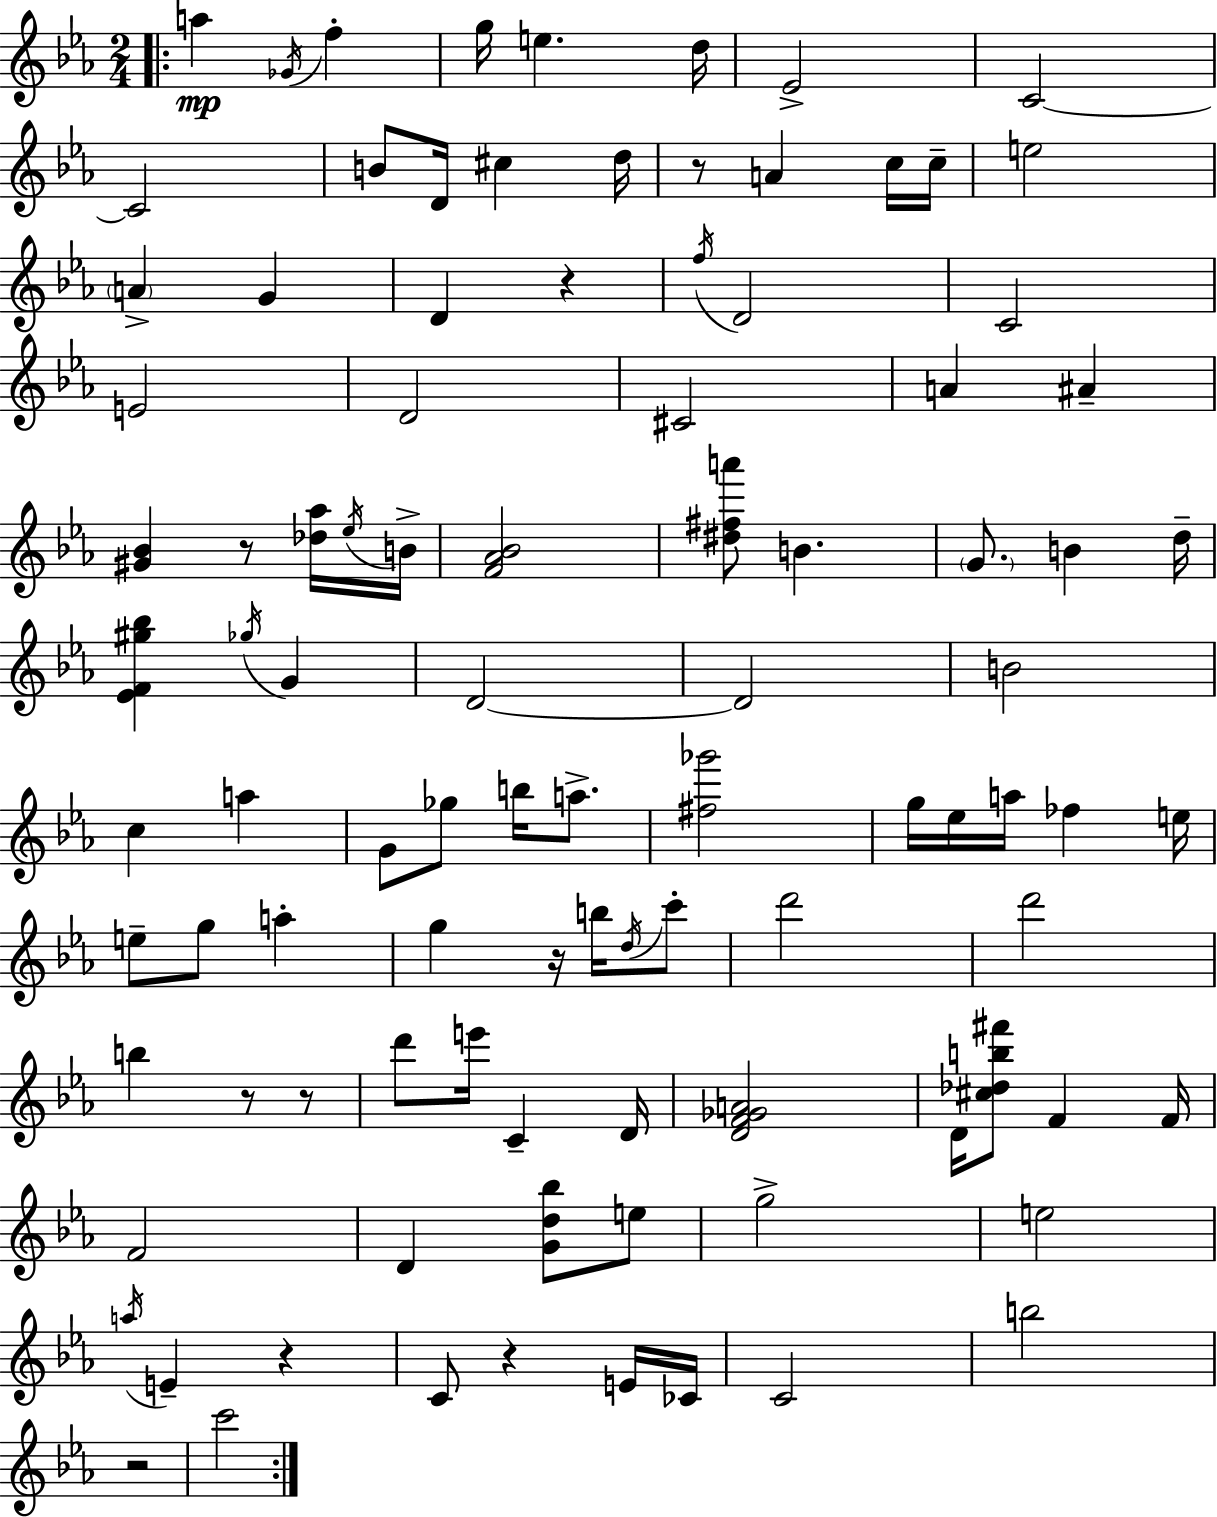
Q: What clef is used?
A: treble